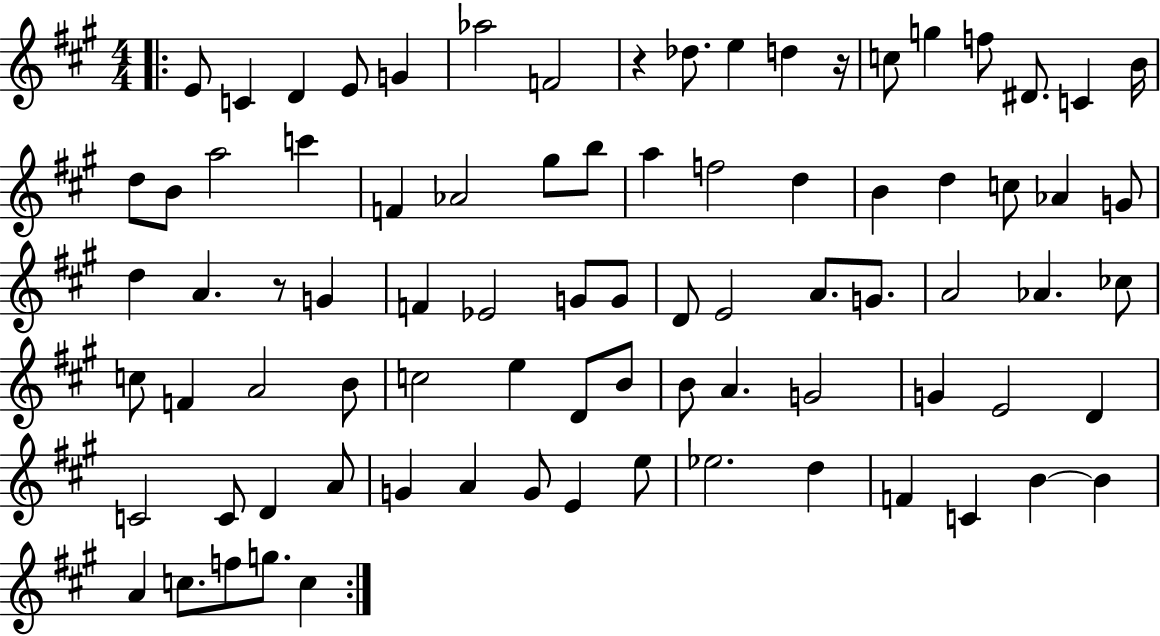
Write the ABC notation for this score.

X:1
T:
M:4/4
L:1/8
K:A
|: E =C2 D2 E =G2 | _a4 =F4 | z2 _d3/2 e2 =d2 z/2 | =c =g2 =f ^D3/2 =C2 B/2 |
d B a4 =c'2 | =F2 _A4 g b | a2 =f4 d2 | B2 d2 =c _A2 =G |
d2 A3 z =G2 | =F2 _E4 =G =G | D E4 A3/2 =G3/2 | A4 _A3 _c |
=c =F2 A4 B | =c4 e2 D B | B A3 =G4 | =G2 E4 D2 |
=C4 =C D2 A | =G2 A2 =G E2 e | _e6 d2 | =F2 =C2 B2- B2 |
A2 =c3/2 =f =g3/2 =c2 :|